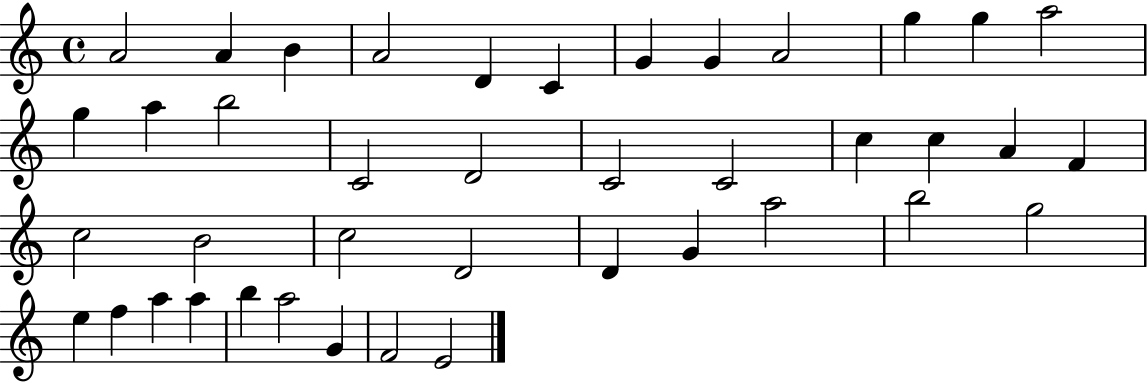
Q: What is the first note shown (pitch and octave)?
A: A4